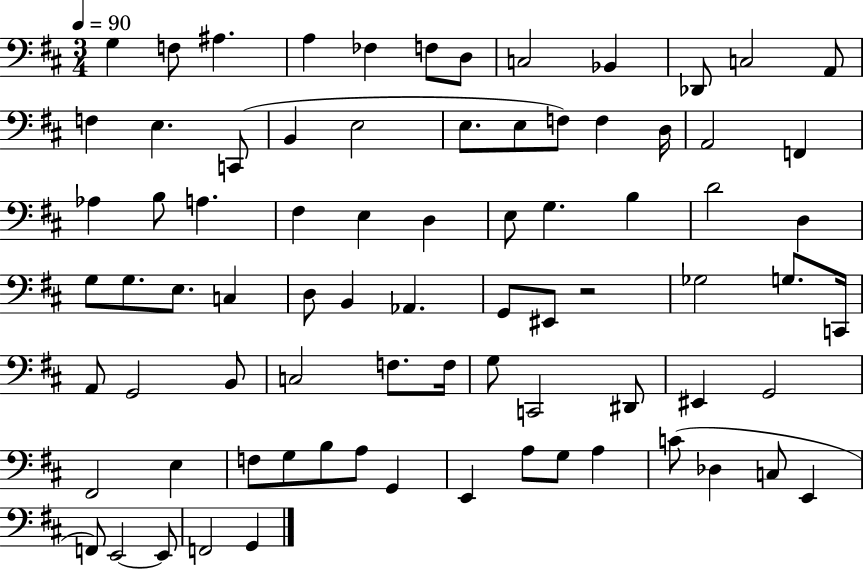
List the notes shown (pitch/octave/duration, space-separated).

G3/q F3/e A#3/q. A3/q Fb3/q F3/e D3/e C3/h Bb2/q Db2/e C3/h A2/e F3/q E3/q. C2/e B2/q E3/h E3/e. E3/e F3/e F3/q D3/s A2/h F2/q Ab3/q B3/e A3/q. F#3/q E3/q D3/q E3/e G3/q. B3/q D4/h D3/q G3/e G3/e. E3/e. C3/q D3/e B2/q Ab2/q. G2/e E#2/e R/h Gb3/h G3/e. C2/s A2/e G2/h B2/e C3/h F3/e. F3/s G3/e C2/h D#2/e E#2/q G2/h F#2/h E3/q F3/e G3/e B3/e A3/e G2/q E2/q A3/e G3/e A3/q C4/e Db3/q C3/e E2/q F2/e E2/h E2/e F2/h G2/q